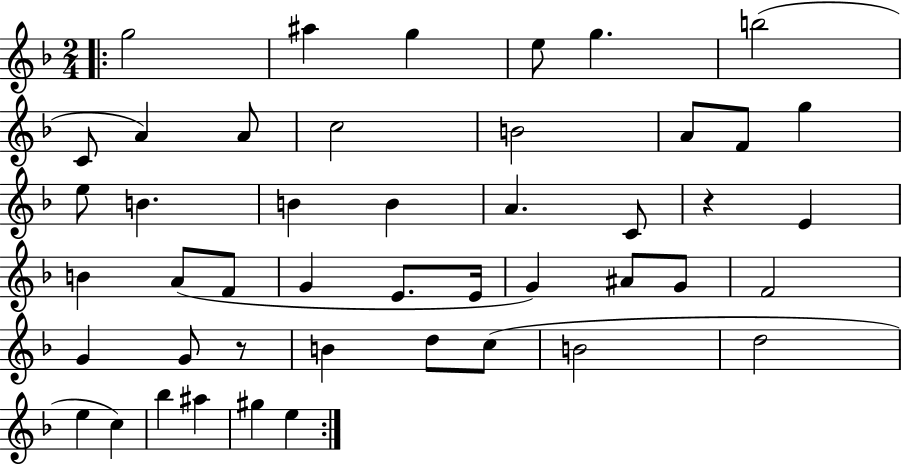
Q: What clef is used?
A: treble